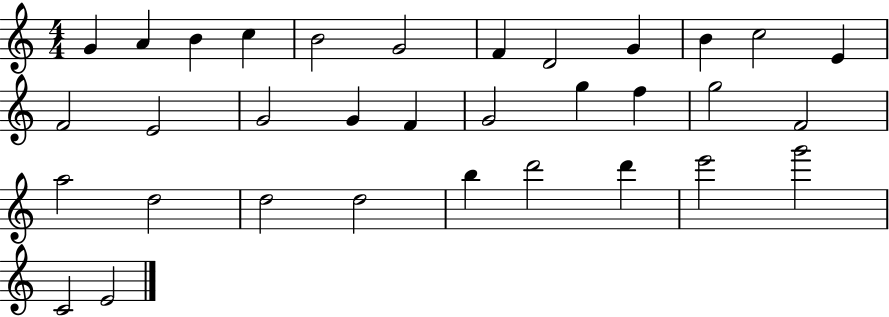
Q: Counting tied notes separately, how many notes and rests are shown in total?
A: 33